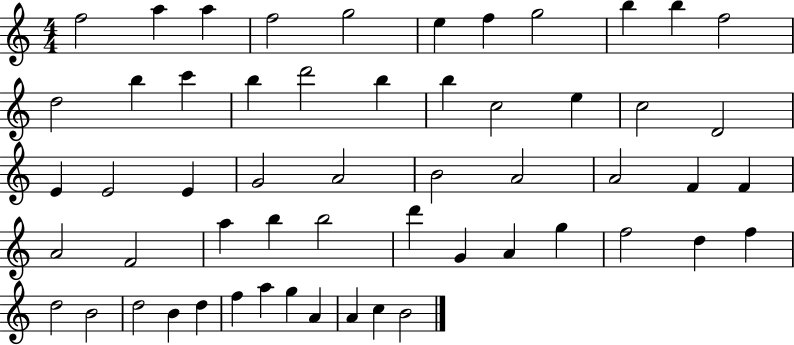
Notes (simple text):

F5/h A5/q A5/q F5/h G5/h E5/q F5/q G5/h B5/q B5/q F5/h D5/h B5/q C6/q B5/q D6/h B5/q B5/q C5/h E5/q C5/h D4/h E4/q E4/h E4/q G4/h A4/h B4/h A4/h A4/h F4/q F4/q A4/h F4/h A5/q B5/q B5/h D6/q G4/q A4/q G5/q F5/h D5/q F5/q D5/h B4/h D5/h B4/q D5/q F5/q A5/q G5/q A4/q A4/q C5/q B4/h